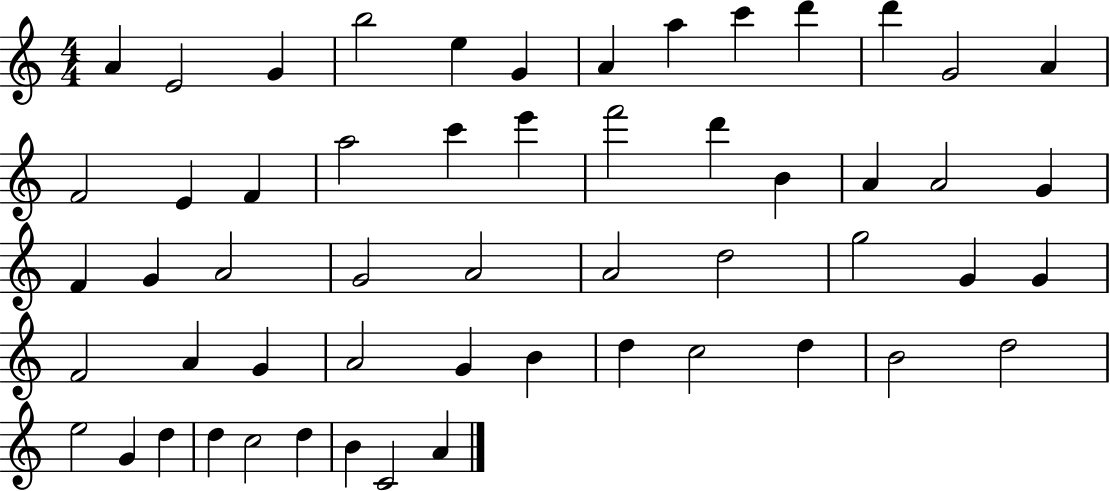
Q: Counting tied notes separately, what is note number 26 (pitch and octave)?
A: F4